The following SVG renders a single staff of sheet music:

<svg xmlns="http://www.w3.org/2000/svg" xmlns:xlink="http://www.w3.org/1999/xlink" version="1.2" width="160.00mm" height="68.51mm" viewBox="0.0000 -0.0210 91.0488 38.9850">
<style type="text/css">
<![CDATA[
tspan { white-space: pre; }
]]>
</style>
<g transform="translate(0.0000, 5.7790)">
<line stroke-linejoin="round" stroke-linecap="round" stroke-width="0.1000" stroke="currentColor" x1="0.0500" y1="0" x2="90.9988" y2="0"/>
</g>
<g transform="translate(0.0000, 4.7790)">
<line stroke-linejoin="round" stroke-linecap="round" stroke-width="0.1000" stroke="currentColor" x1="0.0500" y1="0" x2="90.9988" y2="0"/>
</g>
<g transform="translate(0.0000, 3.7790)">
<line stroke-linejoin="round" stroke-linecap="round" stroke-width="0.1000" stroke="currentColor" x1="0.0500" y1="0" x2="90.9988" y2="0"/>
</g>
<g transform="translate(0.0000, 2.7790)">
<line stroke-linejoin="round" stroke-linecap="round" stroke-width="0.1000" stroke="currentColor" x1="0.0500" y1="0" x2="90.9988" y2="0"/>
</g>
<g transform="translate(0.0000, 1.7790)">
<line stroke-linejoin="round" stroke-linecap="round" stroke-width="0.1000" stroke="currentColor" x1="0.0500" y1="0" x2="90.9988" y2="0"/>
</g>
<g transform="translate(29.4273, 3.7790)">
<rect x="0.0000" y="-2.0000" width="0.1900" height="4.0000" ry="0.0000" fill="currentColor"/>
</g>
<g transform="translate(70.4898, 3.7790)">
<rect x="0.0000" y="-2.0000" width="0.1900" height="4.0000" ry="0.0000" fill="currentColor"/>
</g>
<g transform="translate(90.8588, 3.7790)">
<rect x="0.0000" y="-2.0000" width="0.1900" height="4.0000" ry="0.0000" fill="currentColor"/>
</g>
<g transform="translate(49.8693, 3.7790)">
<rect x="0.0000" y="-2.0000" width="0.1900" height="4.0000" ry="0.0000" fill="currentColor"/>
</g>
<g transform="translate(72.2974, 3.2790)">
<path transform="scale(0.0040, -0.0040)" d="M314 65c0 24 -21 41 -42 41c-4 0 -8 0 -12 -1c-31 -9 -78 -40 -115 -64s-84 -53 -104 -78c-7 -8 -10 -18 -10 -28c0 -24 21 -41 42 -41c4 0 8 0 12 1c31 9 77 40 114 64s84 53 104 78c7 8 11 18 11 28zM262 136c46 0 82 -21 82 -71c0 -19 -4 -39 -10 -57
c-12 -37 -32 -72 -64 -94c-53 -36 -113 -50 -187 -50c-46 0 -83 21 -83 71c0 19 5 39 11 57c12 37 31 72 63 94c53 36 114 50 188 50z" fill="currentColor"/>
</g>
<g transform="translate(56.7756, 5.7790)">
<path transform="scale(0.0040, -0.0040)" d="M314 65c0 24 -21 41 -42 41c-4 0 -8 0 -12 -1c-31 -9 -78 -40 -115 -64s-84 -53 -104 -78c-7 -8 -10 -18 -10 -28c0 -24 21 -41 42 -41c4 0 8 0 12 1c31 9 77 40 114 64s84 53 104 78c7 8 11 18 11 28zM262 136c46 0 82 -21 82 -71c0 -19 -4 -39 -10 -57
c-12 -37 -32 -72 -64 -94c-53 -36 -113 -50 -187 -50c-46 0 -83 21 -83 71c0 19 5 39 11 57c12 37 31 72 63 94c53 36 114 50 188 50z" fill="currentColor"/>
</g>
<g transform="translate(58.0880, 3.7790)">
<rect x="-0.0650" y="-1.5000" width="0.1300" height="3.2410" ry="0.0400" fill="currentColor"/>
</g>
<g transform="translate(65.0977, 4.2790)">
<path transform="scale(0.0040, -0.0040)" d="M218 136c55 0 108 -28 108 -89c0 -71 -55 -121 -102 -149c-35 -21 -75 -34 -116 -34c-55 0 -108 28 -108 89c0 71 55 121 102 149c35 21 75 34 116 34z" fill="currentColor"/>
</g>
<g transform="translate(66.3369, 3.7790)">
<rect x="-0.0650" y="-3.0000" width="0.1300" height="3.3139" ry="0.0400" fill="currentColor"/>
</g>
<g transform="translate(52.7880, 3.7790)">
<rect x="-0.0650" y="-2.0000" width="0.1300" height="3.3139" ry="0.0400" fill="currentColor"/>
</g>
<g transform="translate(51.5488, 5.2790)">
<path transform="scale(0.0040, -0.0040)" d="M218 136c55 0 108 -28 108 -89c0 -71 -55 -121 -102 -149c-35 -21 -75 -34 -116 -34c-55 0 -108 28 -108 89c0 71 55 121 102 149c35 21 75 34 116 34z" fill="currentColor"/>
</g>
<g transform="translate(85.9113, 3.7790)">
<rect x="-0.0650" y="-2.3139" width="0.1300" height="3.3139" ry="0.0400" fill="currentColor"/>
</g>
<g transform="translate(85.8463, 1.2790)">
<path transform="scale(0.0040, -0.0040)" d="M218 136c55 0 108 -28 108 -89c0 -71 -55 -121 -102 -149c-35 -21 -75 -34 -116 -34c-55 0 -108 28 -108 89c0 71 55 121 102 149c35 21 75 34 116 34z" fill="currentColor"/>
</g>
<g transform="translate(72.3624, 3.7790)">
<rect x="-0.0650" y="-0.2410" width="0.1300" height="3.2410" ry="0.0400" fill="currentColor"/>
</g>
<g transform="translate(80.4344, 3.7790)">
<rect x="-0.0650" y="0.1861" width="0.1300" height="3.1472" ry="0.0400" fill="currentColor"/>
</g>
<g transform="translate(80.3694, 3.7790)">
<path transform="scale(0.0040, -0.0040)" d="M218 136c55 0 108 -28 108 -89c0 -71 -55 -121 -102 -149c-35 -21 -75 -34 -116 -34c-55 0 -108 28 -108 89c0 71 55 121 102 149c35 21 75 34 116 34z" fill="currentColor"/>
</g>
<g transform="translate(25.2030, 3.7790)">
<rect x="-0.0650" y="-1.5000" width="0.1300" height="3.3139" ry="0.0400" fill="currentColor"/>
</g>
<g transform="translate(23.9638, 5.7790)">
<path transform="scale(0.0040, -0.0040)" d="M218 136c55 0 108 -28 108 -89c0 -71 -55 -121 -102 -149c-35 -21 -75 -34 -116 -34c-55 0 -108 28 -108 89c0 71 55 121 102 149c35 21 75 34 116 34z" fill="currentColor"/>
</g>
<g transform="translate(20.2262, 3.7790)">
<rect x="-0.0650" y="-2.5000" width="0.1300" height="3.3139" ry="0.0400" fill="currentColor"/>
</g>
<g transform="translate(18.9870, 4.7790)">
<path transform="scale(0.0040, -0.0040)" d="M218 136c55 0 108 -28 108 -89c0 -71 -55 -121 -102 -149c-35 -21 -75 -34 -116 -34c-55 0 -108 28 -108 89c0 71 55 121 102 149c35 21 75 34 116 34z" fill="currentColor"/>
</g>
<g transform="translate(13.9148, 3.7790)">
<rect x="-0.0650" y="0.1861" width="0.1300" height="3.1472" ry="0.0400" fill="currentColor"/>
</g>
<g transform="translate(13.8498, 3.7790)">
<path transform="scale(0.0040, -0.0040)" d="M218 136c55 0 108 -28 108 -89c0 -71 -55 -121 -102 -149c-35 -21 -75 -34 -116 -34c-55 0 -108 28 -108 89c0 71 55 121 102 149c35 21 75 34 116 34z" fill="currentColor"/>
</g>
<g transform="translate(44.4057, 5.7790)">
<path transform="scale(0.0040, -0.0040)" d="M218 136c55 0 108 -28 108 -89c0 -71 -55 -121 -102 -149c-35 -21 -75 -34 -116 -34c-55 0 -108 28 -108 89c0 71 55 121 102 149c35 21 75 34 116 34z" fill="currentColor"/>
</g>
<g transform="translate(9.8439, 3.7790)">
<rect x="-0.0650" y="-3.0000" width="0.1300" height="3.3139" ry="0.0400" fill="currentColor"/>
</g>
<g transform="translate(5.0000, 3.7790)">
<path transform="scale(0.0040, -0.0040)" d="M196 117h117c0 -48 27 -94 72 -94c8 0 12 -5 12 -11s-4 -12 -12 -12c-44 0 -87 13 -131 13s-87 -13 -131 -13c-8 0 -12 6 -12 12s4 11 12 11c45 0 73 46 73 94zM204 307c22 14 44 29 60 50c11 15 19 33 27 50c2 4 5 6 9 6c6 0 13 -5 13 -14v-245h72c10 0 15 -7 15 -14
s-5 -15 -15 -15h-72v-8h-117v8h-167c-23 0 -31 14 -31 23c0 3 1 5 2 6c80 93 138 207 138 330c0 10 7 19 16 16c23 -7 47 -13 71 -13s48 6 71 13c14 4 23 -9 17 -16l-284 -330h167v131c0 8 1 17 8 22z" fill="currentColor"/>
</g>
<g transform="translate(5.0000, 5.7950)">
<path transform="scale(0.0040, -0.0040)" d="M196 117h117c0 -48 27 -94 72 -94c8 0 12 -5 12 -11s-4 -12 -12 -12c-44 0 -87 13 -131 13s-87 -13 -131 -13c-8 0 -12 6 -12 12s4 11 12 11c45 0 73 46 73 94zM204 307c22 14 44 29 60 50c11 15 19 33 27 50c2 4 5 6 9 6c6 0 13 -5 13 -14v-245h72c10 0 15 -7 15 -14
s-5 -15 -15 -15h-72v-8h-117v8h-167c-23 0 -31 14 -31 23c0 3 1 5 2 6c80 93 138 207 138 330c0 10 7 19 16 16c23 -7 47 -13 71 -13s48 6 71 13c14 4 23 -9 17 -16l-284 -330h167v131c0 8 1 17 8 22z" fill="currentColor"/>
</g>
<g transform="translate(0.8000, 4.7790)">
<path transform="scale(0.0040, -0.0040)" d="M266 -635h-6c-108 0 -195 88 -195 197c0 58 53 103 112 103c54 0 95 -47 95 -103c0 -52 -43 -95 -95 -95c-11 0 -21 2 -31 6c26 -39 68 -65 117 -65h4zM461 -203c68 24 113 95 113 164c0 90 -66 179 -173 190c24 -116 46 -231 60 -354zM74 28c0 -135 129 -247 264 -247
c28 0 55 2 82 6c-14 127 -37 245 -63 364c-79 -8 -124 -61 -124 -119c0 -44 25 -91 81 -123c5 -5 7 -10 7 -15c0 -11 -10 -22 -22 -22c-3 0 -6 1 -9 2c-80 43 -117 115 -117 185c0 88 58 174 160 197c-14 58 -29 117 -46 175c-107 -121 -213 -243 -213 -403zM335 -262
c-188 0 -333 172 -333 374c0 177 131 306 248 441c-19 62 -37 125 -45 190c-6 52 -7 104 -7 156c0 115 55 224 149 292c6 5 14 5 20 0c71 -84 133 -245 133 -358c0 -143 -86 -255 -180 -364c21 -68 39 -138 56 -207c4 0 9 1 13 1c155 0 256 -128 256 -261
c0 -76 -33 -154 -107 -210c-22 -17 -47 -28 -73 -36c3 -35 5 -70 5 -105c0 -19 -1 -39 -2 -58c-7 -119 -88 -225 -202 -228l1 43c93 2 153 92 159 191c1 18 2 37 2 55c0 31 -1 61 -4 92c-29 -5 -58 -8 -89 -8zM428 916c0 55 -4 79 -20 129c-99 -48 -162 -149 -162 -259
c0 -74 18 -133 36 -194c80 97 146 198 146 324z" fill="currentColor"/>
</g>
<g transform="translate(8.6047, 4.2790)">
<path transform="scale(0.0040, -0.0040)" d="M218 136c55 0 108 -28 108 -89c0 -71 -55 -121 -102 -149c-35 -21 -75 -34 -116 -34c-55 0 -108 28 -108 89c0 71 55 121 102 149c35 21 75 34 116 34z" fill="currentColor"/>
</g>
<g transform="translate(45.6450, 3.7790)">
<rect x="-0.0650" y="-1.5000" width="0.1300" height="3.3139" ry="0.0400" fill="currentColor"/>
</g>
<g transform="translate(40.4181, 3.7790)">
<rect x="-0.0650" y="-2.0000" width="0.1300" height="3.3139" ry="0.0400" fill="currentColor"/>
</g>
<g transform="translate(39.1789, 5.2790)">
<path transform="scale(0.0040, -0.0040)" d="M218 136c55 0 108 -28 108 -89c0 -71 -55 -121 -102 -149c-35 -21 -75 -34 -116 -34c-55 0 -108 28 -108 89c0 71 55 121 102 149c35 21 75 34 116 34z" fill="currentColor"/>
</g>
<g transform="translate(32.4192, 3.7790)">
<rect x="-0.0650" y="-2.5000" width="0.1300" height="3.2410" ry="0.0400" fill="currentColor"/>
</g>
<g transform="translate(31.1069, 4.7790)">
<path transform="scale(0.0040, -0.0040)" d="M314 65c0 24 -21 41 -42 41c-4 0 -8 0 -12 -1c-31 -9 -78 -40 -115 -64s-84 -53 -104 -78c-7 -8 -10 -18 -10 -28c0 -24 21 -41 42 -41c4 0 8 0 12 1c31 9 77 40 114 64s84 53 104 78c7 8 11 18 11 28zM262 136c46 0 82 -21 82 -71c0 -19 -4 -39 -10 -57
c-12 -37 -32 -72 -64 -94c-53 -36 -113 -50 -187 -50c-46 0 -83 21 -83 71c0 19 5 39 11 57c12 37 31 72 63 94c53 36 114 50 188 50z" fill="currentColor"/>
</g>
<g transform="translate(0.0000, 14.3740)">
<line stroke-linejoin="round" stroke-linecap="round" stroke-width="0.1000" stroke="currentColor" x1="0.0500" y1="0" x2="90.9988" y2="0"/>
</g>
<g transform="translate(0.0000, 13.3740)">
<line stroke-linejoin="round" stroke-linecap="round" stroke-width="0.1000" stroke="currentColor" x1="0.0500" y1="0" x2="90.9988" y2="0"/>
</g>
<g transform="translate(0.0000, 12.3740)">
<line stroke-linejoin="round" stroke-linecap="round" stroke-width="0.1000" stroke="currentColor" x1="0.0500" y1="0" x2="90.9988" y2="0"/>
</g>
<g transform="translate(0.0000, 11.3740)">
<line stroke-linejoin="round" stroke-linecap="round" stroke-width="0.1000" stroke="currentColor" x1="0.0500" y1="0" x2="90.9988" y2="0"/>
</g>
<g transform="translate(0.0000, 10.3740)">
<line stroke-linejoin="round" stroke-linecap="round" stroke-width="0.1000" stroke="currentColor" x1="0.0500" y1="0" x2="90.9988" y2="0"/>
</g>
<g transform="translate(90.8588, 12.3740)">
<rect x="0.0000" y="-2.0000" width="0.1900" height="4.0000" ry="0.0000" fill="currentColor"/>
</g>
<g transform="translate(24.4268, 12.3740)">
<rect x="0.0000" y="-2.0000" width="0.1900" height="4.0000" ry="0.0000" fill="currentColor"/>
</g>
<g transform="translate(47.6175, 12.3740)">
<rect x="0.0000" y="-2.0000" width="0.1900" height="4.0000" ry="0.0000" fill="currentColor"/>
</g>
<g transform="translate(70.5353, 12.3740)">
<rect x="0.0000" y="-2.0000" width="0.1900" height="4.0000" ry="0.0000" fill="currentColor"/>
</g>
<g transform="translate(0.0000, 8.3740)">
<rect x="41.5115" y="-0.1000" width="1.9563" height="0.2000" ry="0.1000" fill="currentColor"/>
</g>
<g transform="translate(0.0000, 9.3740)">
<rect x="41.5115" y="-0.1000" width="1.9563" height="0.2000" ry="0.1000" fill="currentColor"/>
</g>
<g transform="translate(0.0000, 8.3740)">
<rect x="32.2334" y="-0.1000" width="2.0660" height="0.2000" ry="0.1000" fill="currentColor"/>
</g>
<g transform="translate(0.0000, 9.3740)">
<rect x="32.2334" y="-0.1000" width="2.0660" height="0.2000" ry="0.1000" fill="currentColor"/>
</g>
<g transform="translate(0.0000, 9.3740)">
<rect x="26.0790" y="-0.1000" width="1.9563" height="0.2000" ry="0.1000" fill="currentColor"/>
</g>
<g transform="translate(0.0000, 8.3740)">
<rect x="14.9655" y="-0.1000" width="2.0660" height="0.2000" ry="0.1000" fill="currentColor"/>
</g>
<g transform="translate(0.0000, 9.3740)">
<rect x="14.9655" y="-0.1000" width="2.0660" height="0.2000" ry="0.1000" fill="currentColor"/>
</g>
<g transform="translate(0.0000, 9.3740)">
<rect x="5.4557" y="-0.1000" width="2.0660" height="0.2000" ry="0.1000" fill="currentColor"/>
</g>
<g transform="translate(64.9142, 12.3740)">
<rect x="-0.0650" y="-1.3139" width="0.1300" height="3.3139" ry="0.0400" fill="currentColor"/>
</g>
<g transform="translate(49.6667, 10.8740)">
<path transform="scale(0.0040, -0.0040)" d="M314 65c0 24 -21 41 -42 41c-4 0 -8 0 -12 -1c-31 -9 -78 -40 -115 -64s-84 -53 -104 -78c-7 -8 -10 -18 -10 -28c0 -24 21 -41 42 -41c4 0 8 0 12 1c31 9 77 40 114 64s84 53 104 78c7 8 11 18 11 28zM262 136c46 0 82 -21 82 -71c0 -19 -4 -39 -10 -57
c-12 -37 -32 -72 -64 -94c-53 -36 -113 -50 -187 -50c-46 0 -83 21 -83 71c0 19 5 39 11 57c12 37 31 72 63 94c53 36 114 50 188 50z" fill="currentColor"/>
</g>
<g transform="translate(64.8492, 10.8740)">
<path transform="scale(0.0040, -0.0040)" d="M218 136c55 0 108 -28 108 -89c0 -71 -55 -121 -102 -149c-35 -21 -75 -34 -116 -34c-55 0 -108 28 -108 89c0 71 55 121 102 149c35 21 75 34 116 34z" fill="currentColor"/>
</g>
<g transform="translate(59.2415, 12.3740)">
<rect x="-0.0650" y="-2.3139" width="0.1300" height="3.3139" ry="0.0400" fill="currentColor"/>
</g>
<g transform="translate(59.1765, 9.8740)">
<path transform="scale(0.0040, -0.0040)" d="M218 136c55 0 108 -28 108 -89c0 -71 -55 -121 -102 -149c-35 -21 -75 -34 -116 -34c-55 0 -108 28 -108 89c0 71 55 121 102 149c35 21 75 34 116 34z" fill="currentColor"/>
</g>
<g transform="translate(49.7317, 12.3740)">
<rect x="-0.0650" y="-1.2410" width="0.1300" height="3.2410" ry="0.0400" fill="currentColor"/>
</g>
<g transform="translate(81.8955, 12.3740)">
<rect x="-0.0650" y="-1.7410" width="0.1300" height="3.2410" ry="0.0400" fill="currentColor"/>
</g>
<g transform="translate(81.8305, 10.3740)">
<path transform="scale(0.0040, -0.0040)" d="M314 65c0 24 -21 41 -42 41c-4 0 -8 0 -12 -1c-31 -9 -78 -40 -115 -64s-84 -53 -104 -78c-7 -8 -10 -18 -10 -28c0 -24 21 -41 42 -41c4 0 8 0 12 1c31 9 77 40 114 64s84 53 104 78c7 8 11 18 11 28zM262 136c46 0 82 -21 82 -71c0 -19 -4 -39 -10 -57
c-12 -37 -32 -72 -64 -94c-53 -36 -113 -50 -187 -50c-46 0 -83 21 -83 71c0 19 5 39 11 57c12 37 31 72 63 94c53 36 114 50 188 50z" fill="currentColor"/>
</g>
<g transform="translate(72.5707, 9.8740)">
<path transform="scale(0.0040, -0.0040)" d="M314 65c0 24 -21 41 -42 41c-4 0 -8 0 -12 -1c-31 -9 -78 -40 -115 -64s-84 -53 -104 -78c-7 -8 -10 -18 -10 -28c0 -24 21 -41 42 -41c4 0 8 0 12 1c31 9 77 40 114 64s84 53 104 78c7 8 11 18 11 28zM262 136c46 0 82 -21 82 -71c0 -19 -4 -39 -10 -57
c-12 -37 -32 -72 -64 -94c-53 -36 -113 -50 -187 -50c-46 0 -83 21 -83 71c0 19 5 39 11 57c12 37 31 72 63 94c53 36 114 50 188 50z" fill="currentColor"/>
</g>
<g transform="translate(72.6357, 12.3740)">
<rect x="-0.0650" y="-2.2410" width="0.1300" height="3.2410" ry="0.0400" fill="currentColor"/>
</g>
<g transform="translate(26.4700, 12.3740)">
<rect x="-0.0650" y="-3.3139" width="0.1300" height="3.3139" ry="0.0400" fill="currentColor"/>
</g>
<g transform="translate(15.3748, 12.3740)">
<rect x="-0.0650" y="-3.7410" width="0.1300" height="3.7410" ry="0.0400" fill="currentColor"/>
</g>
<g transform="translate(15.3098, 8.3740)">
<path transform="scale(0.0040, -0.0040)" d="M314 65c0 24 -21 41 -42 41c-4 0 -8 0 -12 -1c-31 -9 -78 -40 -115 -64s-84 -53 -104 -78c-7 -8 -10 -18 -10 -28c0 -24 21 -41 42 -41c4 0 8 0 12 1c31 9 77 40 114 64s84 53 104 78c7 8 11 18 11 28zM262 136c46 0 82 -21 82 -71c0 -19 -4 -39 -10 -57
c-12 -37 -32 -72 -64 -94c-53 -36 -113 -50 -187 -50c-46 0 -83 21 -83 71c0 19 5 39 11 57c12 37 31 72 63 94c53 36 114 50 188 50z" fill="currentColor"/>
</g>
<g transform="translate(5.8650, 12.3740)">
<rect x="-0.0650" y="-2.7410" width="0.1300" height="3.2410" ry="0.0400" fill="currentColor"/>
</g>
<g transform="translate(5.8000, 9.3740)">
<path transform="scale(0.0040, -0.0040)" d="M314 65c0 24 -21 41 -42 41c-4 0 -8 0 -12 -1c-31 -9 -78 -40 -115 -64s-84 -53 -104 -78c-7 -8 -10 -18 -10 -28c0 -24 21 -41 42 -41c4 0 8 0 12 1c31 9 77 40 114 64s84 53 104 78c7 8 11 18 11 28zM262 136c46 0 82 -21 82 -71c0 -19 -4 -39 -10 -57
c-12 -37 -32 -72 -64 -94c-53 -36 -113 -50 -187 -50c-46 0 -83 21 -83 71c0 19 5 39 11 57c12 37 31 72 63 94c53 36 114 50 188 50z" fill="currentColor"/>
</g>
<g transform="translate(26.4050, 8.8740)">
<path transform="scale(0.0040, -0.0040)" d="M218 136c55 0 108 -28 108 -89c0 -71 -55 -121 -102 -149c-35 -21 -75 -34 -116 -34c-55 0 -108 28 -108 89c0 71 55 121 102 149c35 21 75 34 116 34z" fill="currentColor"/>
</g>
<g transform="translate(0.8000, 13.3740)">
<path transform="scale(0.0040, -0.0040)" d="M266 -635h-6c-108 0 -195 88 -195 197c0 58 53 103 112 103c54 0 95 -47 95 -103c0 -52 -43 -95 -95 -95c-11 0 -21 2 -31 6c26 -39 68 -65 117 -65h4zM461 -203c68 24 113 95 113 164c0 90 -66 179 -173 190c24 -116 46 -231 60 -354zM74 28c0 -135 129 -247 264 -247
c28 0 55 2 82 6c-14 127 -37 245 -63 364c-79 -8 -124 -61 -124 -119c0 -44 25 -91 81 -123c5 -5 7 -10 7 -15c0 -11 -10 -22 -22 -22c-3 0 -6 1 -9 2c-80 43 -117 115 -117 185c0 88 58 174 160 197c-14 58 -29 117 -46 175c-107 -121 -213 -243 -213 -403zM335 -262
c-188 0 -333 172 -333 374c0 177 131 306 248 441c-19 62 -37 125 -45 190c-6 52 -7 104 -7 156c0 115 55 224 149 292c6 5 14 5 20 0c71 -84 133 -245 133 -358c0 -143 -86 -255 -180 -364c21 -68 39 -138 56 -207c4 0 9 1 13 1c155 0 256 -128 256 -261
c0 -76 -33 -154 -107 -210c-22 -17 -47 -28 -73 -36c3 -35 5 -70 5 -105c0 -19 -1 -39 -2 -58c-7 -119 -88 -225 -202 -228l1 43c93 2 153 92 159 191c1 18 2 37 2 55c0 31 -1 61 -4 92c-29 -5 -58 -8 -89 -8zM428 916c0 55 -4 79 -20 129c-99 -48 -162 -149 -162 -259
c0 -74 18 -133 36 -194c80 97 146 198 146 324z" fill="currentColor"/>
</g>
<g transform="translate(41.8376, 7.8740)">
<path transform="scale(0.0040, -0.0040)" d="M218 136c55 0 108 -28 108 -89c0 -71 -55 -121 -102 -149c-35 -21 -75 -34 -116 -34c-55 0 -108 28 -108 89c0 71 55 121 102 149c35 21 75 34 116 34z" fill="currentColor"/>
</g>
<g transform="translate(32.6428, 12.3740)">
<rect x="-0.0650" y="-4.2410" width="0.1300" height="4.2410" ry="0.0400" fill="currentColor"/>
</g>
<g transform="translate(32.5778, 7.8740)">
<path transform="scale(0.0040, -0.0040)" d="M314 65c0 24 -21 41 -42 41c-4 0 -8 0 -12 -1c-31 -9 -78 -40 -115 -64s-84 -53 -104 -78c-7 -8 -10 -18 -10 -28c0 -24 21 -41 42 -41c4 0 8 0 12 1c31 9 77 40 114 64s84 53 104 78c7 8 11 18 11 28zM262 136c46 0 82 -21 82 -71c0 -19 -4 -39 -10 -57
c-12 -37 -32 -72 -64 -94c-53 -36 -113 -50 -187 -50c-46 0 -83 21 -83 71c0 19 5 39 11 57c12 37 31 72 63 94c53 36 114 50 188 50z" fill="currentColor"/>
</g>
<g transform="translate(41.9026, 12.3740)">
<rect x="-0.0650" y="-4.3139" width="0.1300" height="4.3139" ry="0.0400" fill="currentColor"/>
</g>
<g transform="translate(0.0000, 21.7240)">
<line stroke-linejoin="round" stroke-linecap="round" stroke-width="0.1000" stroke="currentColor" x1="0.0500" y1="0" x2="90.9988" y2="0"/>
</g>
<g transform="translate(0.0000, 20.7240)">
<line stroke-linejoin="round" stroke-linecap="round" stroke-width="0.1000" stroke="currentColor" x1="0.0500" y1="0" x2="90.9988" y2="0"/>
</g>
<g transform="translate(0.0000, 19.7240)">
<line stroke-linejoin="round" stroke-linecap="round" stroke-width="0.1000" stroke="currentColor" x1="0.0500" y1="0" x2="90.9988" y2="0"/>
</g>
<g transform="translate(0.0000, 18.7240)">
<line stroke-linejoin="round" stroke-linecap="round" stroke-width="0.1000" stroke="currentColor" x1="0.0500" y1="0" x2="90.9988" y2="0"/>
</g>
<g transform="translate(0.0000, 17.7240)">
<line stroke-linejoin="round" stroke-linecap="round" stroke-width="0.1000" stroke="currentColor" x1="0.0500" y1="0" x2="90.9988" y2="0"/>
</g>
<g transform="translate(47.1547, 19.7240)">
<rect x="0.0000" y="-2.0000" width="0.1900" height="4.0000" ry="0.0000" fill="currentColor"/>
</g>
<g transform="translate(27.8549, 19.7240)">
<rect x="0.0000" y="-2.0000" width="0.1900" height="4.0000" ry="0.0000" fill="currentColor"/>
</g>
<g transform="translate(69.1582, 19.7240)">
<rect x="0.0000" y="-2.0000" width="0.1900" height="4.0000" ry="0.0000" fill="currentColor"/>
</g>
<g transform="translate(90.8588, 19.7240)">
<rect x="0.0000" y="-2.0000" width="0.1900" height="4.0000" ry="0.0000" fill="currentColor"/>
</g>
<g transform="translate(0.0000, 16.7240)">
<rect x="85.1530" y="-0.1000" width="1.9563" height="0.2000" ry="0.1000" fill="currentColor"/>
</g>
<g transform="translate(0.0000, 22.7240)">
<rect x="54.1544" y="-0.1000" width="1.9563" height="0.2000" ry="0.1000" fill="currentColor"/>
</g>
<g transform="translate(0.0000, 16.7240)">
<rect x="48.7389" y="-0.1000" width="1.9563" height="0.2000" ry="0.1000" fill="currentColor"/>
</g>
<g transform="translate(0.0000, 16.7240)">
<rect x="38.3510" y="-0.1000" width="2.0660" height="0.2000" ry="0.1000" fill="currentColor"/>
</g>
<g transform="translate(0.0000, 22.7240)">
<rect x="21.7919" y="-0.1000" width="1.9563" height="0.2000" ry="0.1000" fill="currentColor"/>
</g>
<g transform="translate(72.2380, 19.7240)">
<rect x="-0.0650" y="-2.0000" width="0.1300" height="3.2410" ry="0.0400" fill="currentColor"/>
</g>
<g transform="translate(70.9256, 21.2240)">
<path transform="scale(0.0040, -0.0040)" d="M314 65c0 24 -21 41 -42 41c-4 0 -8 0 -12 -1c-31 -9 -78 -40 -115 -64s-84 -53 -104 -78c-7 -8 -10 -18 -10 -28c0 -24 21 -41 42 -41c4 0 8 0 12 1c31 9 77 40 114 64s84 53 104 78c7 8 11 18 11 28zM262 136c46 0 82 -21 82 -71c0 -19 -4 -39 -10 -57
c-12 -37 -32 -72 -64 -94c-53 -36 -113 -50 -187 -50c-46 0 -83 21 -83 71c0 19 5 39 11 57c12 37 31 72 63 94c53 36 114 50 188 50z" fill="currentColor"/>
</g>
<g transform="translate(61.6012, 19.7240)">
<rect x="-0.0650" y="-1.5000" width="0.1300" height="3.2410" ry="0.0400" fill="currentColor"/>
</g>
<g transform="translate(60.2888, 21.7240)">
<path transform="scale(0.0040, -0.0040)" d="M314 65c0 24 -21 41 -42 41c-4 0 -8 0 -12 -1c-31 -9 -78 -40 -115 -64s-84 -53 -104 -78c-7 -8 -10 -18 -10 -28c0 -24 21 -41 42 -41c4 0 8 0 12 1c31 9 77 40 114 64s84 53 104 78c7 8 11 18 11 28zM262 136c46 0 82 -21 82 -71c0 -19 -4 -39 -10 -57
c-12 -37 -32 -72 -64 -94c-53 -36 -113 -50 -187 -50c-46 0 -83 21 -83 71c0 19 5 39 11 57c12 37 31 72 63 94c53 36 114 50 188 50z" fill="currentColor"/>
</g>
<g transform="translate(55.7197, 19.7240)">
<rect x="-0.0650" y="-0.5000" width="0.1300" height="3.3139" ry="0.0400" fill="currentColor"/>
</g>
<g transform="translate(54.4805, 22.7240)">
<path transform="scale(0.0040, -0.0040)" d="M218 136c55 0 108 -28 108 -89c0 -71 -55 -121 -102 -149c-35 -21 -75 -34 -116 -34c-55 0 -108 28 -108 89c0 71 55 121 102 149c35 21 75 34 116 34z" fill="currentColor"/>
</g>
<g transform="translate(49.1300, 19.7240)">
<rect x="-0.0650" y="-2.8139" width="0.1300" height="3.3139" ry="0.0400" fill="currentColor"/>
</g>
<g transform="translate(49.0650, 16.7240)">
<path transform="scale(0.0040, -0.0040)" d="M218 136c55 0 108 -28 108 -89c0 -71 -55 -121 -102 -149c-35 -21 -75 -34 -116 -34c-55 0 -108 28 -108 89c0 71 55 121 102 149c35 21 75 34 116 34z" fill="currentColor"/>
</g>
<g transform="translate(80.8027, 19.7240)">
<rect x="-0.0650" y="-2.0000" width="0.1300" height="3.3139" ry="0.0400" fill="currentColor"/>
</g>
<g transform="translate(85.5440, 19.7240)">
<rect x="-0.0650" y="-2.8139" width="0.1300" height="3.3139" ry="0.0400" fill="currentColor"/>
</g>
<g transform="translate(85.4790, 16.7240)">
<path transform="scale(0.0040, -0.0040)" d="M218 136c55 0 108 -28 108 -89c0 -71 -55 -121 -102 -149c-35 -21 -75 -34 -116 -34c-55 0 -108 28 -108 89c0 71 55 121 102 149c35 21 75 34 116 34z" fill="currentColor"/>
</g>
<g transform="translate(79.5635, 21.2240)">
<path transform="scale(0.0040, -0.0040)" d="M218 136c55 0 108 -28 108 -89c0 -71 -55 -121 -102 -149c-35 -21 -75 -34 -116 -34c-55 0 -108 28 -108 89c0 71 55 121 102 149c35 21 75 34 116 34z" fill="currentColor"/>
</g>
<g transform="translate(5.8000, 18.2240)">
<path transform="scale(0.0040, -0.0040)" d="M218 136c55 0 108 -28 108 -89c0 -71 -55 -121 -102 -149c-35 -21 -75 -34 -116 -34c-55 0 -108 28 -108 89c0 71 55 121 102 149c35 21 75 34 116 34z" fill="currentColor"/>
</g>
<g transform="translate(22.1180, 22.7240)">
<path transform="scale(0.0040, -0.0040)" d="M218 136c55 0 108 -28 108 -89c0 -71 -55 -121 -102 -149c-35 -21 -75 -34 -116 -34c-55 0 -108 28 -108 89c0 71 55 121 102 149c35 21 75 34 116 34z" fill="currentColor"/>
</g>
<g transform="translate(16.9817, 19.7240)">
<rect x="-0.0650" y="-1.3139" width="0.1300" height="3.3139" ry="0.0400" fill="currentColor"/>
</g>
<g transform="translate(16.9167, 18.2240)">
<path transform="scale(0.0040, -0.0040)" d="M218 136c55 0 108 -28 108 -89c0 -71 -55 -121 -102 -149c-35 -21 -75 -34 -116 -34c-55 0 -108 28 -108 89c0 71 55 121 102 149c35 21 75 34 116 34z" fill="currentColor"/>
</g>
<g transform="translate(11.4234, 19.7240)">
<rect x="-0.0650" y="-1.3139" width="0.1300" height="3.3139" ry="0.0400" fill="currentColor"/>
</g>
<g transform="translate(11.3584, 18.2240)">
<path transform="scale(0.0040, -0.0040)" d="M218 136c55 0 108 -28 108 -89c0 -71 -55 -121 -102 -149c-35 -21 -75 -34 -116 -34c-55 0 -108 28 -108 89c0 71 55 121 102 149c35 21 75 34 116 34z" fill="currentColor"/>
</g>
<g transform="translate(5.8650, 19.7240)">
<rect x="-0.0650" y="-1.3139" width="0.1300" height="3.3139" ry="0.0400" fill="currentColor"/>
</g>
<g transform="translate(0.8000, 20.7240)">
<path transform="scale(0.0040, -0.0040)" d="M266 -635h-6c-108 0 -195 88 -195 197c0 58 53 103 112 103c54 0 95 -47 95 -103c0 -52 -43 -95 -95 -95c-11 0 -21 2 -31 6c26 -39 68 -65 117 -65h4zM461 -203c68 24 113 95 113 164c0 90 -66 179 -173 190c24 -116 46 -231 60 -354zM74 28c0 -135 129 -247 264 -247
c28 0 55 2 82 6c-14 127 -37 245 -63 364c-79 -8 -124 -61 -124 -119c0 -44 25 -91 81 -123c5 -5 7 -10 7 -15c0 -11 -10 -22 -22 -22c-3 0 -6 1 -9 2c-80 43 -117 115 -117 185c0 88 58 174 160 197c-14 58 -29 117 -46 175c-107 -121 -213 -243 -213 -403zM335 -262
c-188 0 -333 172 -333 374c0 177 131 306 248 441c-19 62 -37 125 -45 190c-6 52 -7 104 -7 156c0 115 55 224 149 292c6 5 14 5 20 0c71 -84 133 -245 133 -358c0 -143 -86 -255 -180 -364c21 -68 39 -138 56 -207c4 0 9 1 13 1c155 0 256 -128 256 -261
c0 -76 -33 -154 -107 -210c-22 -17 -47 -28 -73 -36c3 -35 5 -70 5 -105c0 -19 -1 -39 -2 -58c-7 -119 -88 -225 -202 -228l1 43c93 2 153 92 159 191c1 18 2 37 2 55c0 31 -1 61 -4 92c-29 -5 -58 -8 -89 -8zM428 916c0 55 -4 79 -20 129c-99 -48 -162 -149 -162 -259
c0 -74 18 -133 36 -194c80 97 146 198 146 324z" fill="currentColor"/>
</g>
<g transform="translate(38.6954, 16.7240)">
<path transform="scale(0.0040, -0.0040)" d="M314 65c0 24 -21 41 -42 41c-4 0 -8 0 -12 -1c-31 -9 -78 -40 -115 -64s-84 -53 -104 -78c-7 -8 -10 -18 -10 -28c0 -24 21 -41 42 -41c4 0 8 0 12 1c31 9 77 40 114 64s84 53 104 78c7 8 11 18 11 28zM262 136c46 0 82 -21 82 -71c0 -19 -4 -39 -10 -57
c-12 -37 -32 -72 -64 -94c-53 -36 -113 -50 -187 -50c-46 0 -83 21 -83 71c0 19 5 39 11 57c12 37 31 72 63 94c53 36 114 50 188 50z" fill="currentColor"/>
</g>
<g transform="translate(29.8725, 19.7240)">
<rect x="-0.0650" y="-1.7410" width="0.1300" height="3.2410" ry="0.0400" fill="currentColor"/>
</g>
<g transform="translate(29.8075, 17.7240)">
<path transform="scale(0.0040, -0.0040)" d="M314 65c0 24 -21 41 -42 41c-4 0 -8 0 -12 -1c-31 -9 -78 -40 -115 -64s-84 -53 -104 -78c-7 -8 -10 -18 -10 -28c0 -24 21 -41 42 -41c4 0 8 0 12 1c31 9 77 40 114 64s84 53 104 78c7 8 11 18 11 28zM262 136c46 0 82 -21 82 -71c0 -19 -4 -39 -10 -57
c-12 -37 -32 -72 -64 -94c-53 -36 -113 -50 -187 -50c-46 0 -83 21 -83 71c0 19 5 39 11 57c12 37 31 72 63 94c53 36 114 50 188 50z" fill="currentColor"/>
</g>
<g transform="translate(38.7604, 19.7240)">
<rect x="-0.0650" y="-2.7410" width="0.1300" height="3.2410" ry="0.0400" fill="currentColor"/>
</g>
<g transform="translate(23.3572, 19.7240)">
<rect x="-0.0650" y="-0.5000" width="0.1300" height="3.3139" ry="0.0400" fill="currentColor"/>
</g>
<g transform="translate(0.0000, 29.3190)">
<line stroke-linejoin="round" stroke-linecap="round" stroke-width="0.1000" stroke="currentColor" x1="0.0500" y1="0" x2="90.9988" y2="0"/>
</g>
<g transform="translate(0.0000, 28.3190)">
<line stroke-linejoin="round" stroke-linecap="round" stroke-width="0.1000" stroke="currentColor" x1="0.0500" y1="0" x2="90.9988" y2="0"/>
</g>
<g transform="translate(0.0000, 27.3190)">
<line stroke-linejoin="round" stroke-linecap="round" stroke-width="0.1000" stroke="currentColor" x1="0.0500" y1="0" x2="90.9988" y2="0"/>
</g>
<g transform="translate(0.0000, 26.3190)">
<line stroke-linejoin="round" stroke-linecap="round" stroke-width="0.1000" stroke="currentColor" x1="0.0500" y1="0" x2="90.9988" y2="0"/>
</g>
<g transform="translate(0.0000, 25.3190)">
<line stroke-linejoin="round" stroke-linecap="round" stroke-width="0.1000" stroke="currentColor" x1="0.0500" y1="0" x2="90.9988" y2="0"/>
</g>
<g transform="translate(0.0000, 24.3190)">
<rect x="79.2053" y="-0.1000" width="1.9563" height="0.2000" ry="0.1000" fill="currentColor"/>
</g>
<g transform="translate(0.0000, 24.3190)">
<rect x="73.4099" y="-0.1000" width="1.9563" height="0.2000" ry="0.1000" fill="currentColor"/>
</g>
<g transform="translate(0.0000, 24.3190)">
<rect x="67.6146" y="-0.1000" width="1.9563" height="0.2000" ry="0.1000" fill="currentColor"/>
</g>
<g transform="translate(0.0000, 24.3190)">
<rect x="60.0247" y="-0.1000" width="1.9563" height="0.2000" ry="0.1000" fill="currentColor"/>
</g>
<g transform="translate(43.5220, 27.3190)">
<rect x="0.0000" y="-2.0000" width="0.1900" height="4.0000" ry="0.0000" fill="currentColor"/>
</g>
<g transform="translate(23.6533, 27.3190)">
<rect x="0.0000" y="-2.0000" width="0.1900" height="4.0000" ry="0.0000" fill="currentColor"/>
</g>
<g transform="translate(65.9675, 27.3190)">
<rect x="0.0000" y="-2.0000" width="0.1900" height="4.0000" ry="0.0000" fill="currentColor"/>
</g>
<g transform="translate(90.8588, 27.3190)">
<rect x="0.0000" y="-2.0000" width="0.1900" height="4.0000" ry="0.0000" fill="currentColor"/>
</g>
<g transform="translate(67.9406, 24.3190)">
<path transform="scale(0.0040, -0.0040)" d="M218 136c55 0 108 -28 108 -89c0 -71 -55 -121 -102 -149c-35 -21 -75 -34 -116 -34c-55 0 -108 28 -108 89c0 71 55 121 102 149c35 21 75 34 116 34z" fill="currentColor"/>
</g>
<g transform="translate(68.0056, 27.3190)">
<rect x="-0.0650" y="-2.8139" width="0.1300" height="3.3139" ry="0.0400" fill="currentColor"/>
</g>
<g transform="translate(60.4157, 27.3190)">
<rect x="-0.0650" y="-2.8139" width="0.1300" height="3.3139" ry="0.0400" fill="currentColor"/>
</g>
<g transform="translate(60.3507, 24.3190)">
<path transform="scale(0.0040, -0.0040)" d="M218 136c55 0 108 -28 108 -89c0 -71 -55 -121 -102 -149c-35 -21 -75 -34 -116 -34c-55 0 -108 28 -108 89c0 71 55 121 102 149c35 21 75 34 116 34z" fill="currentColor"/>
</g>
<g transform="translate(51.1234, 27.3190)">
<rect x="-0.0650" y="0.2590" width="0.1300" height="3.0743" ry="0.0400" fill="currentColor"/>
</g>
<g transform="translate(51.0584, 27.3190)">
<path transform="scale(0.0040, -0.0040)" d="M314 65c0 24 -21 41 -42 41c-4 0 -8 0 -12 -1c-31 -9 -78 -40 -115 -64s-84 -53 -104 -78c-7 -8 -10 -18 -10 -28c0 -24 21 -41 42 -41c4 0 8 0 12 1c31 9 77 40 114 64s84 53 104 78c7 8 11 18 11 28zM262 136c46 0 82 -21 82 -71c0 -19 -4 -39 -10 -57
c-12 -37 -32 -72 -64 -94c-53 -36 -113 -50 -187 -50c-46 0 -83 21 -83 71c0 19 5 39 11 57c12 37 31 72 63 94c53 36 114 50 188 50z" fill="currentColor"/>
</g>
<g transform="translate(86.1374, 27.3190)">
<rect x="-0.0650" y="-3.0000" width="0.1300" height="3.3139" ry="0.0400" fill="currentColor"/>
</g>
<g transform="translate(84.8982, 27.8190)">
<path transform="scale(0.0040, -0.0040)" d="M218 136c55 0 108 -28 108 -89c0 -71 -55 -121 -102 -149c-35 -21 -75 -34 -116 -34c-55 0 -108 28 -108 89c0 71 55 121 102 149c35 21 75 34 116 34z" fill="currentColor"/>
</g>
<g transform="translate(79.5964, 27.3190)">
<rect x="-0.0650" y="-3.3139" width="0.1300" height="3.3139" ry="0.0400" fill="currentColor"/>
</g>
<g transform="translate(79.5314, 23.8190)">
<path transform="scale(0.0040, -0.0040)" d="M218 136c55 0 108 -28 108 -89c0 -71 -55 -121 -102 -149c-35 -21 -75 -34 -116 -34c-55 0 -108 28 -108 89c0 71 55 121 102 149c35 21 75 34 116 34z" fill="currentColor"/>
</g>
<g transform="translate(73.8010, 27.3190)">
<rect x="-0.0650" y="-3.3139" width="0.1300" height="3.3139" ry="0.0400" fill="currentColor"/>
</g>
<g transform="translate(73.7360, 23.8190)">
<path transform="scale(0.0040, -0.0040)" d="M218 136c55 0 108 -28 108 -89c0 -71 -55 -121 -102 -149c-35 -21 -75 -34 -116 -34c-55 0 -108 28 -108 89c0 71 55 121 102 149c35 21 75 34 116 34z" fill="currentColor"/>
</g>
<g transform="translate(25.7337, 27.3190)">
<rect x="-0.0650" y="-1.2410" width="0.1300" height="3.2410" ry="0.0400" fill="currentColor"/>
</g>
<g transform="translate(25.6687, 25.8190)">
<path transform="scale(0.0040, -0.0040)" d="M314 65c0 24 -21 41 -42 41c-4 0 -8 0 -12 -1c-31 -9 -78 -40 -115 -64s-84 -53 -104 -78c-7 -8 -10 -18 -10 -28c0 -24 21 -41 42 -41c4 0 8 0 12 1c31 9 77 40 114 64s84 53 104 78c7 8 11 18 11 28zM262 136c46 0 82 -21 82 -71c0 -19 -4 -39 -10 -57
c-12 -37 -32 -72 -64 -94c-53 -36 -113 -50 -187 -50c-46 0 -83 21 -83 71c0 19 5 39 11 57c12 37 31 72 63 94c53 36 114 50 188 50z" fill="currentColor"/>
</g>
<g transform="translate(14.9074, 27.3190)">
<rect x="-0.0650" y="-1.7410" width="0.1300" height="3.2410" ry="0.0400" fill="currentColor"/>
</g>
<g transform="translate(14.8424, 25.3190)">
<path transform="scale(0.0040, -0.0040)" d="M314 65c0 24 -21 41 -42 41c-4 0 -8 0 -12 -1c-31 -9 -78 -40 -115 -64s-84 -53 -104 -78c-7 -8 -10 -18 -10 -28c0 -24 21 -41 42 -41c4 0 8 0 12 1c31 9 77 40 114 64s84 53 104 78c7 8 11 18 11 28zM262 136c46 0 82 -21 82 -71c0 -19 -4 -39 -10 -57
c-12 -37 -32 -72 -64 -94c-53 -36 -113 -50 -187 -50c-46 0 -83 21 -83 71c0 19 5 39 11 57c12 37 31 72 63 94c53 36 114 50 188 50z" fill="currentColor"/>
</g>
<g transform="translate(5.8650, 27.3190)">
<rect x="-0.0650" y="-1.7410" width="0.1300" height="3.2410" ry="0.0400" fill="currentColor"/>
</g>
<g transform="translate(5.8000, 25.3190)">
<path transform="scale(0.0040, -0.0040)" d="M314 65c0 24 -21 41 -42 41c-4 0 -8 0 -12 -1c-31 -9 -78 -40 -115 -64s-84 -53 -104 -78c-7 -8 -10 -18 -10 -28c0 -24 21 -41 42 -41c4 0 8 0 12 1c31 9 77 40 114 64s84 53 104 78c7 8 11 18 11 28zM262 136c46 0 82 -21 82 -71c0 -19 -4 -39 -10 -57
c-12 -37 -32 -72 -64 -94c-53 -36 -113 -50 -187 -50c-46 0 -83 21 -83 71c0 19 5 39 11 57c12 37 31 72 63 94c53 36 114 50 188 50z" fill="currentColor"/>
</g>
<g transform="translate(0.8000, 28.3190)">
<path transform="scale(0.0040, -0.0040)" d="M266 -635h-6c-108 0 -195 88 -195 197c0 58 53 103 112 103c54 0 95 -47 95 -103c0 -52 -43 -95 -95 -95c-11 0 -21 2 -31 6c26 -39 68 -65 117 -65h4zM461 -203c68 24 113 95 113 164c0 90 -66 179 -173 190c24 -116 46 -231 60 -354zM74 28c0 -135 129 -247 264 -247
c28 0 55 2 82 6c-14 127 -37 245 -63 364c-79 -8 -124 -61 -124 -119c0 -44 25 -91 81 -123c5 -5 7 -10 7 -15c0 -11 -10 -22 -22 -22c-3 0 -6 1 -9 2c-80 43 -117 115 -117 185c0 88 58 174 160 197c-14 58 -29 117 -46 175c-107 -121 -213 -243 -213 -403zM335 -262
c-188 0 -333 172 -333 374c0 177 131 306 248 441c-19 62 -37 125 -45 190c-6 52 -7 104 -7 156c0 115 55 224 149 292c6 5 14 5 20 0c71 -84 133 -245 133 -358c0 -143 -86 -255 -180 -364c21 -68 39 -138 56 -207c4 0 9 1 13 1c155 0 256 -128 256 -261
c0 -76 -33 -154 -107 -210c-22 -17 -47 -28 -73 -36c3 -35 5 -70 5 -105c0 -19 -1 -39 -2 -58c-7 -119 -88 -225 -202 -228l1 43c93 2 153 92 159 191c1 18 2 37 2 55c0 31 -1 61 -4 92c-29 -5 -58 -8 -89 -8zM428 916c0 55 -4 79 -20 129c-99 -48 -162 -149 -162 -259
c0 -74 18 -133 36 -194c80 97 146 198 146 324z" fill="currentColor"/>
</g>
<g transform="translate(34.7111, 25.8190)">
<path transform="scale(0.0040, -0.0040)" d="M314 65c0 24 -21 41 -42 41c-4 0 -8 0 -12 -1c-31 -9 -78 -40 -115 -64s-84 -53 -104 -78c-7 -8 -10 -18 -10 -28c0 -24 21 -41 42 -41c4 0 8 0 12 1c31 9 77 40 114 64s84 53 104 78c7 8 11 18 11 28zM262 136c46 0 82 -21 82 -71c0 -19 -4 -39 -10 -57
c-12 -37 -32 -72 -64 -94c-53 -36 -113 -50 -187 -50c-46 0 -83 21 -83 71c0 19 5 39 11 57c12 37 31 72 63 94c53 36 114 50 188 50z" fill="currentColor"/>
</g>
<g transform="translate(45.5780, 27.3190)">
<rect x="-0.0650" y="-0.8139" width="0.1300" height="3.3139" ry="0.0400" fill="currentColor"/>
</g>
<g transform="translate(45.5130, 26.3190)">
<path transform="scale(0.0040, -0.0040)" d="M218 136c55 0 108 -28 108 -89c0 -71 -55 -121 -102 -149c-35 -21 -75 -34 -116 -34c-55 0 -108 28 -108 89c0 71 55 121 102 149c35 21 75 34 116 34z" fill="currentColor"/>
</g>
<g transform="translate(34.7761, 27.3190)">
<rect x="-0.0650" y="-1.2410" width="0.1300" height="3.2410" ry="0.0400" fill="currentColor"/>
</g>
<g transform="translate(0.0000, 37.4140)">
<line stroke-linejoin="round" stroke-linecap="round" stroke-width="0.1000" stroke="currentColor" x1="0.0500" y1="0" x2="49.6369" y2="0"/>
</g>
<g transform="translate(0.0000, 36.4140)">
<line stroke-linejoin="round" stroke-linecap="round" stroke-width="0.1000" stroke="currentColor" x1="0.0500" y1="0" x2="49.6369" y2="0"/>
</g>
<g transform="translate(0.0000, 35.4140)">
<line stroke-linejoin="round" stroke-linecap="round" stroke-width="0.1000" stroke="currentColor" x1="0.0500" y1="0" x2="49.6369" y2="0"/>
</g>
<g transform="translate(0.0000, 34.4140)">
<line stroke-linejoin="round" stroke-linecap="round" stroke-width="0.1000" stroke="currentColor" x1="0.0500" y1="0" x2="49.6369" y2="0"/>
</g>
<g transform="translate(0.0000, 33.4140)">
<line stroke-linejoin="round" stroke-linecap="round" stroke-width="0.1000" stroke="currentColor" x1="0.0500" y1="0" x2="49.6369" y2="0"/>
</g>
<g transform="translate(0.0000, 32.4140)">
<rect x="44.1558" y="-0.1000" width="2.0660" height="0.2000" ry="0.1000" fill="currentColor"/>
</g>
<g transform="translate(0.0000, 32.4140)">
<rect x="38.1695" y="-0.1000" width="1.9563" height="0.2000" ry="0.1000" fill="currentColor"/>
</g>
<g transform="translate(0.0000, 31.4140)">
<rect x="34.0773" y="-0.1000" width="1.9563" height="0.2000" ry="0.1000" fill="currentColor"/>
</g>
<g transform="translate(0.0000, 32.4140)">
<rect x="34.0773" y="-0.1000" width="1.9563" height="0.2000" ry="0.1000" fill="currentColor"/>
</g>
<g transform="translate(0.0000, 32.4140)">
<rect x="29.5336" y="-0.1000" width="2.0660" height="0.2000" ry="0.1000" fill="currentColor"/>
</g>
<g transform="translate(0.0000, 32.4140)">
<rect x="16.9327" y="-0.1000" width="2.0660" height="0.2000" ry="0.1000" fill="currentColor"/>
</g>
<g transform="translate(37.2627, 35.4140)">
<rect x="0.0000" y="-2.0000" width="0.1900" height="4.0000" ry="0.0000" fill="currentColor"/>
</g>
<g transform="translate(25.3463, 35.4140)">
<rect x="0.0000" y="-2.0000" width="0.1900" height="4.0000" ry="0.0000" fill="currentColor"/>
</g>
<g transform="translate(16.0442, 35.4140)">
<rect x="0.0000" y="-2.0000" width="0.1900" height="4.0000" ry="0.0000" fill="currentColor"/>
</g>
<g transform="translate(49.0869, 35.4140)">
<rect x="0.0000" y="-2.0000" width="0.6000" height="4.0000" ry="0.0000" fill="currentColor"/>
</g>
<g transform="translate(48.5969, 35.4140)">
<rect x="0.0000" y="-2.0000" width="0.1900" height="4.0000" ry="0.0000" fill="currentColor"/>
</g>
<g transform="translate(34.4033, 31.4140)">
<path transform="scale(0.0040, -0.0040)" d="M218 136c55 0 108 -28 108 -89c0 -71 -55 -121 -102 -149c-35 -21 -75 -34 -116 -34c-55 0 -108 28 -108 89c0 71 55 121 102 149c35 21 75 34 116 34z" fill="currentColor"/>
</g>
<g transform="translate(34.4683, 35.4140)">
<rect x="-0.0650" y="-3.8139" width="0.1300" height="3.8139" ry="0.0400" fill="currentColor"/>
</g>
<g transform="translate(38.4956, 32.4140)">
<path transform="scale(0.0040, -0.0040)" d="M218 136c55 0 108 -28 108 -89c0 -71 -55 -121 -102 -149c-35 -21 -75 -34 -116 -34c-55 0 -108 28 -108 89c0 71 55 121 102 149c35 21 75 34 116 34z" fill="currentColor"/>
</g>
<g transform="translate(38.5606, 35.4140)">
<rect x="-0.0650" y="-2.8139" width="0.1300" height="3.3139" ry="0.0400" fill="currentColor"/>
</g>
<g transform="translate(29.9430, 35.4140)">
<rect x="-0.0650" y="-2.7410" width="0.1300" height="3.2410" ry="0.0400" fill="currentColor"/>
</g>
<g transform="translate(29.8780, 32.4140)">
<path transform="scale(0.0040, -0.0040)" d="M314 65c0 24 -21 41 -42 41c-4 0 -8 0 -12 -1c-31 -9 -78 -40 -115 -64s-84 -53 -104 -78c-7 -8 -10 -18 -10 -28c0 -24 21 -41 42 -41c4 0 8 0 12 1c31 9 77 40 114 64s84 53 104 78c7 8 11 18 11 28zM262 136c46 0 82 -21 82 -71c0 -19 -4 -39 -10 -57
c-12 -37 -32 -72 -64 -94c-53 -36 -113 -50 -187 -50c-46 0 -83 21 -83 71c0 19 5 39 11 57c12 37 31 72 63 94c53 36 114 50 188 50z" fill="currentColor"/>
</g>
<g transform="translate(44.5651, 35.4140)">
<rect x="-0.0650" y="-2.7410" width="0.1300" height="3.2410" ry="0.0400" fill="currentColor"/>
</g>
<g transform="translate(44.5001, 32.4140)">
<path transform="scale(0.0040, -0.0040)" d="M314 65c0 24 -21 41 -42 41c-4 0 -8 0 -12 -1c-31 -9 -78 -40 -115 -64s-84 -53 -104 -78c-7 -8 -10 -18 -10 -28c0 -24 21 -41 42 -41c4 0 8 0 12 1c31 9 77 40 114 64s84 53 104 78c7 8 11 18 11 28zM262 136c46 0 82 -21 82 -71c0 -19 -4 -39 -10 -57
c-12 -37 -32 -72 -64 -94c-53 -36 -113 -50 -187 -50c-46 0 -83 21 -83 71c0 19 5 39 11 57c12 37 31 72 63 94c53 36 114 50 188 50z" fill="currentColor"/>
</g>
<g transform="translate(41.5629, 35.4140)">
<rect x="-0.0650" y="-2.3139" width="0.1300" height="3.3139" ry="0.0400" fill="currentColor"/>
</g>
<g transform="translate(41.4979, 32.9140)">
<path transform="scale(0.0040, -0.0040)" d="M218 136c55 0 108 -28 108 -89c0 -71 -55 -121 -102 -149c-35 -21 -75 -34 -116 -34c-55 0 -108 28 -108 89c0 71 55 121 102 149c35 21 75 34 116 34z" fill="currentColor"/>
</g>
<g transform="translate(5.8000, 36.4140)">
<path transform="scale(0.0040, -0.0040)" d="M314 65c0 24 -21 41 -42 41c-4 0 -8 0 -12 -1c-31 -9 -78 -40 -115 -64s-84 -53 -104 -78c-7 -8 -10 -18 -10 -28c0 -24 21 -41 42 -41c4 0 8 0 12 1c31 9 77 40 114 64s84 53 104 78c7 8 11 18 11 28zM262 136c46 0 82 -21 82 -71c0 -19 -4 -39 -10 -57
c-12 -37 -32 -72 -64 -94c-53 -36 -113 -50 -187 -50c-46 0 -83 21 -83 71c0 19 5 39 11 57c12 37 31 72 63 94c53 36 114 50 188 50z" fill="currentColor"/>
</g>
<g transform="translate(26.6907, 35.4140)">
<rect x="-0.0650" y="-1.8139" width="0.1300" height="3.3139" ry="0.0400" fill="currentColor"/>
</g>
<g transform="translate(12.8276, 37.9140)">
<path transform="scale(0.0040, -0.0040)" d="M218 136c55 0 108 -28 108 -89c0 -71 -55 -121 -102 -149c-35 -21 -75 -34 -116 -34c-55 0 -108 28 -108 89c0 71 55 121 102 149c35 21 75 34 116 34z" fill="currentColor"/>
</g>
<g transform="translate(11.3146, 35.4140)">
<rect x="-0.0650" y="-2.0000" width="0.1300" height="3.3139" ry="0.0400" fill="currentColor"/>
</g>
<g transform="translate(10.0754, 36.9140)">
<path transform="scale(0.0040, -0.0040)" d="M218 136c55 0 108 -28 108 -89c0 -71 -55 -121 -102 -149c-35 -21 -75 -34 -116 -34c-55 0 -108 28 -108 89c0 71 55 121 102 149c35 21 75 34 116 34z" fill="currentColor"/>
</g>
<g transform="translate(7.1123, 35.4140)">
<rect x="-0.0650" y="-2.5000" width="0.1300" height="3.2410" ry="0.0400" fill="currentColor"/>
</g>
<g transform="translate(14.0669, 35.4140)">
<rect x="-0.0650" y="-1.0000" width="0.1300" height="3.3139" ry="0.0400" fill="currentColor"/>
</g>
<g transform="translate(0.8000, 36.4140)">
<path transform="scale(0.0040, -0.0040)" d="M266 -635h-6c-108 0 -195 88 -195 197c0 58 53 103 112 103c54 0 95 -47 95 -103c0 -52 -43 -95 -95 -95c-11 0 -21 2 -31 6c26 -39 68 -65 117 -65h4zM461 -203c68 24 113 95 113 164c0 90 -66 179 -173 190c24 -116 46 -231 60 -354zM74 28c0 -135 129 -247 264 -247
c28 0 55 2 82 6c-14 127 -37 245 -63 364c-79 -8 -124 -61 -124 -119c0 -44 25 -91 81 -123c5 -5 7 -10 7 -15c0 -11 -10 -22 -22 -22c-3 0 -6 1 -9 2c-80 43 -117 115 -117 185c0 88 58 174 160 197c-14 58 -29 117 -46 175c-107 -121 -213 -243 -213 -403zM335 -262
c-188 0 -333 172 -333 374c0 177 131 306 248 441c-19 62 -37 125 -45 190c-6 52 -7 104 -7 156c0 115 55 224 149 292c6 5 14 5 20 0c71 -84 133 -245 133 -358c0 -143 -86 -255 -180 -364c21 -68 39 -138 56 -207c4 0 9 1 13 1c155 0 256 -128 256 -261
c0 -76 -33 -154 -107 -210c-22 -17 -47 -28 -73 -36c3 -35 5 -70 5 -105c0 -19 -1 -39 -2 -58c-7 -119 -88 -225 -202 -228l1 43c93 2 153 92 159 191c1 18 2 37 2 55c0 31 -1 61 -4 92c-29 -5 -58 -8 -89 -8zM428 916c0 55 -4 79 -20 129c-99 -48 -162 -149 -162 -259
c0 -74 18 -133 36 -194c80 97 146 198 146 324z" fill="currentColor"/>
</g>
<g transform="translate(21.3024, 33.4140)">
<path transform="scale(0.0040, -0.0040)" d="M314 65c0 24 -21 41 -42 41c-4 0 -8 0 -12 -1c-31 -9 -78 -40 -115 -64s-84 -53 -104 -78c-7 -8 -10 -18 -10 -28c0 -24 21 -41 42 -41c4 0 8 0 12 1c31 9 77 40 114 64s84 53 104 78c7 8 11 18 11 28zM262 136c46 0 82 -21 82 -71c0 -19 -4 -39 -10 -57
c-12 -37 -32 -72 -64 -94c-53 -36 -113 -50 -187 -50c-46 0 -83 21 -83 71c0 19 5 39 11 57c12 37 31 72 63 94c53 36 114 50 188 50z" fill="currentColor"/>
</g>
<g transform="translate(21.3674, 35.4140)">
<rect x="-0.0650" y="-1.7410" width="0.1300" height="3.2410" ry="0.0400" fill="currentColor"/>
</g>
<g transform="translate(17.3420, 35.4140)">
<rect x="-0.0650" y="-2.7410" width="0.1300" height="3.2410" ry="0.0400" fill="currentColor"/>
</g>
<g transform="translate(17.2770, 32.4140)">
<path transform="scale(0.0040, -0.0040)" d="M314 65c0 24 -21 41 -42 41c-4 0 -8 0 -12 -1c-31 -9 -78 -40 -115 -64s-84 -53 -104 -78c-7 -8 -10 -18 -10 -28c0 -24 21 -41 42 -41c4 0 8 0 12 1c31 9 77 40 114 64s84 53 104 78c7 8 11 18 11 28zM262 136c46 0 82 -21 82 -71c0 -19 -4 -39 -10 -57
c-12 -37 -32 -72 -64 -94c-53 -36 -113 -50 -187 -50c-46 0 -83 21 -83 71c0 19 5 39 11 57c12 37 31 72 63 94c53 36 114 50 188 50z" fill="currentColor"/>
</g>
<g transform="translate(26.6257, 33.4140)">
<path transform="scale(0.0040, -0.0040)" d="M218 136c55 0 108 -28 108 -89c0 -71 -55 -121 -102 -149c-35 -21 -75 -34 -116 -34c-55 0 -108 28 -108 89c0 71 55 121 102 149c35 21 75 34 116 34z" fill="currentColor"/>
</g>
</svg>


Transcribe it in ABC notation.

X:1
T:
M:4/4
L:1/8
K:C
A2 B2 G2 E2 | G4 F2 E2 | F2 E4 A2 | c4 B2 g2 |
a4 c'4 | b2 d'4 d'2 | e4 g2 e2 | g4 f4 |
e2 e2 e2 C2 | f4 a4 | a2 C2 E4 | F4 F2 a2 |
f4 f4 | e4 e4 | d2 B4 a2 | a2 b2 b2 A2 |
G4 F2 D2 | a4 f4 | f2 a4 c'2 | a2 g2 a4 |]